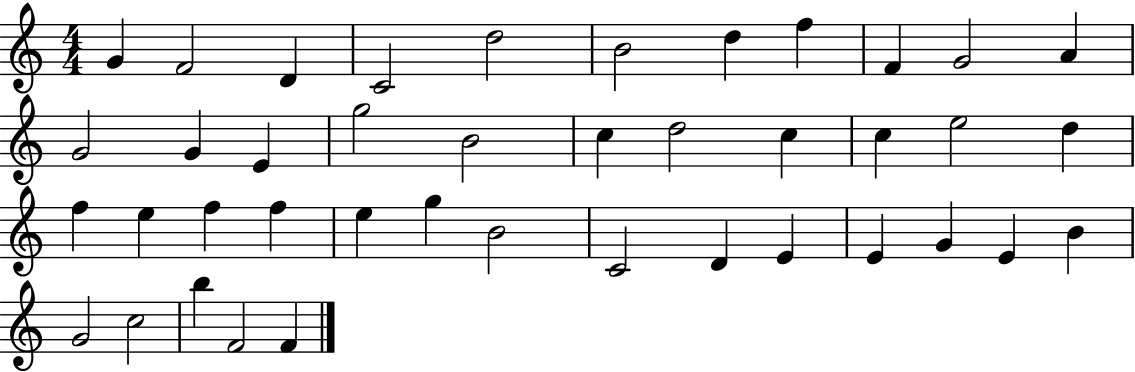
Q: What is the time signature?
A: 4/4